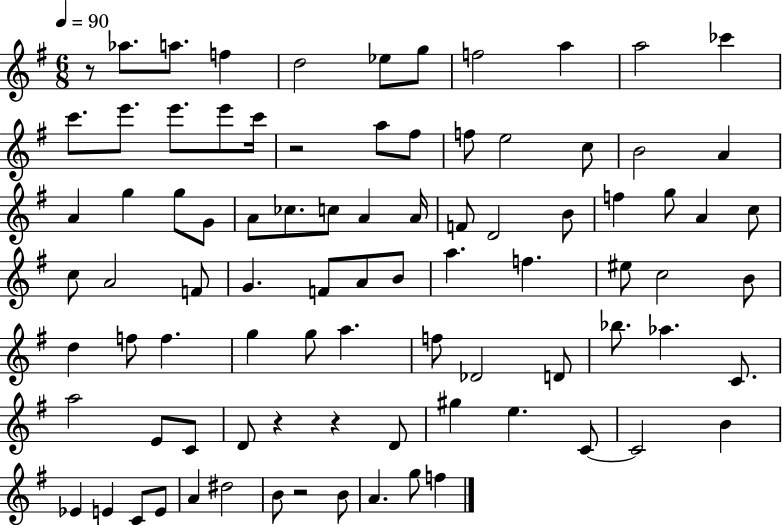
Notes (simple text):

R/e Ab5/e. A5/e. F5/q D5/h Eb5/e G5/e F5/h A5/q A5/h Cb6/q C6/e. E6/e. E6/e. E6/e C6/s R/h A5/e F#5/e F5/e E5/h C5/e B4/h A4/q A4/q G5/q G5/e G4/e A4/e Cb5/e. C5/e A4/q A4/s F4/e D4/h B4/e F5/q G5/e A4/q C5/e C5/e A4/h F4/e G4/q. F4/e A4/e B4/e A5/q. F5/q. E#5/e C5/h B4/e D5/q F5/e F5/q. G5/q G5/e A5/q. F5/e Db4/h D4/e Bb5/e. Ab5/q. C4/e. A5/h E4/e C4/e D4/e R/q R/q D4/e G#5/q E5/q. C4/e C4/h B4/q Eb4/q E4/q C4/e E4/e A4/q D#5/h B4/e R/h B4/e A4/q. G5/e F5/q